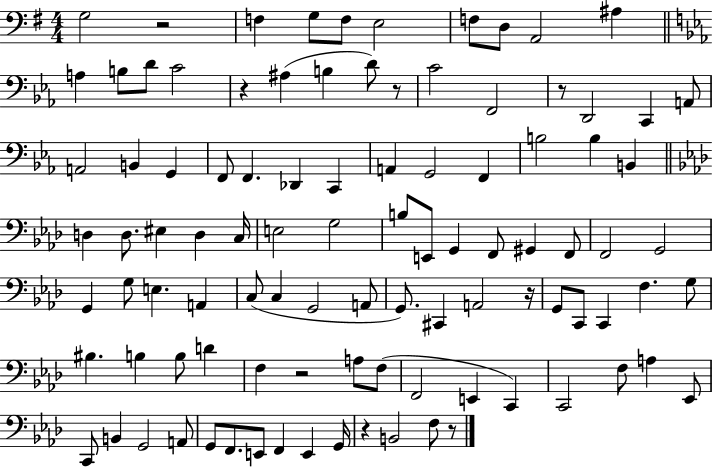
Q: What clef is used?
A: bass